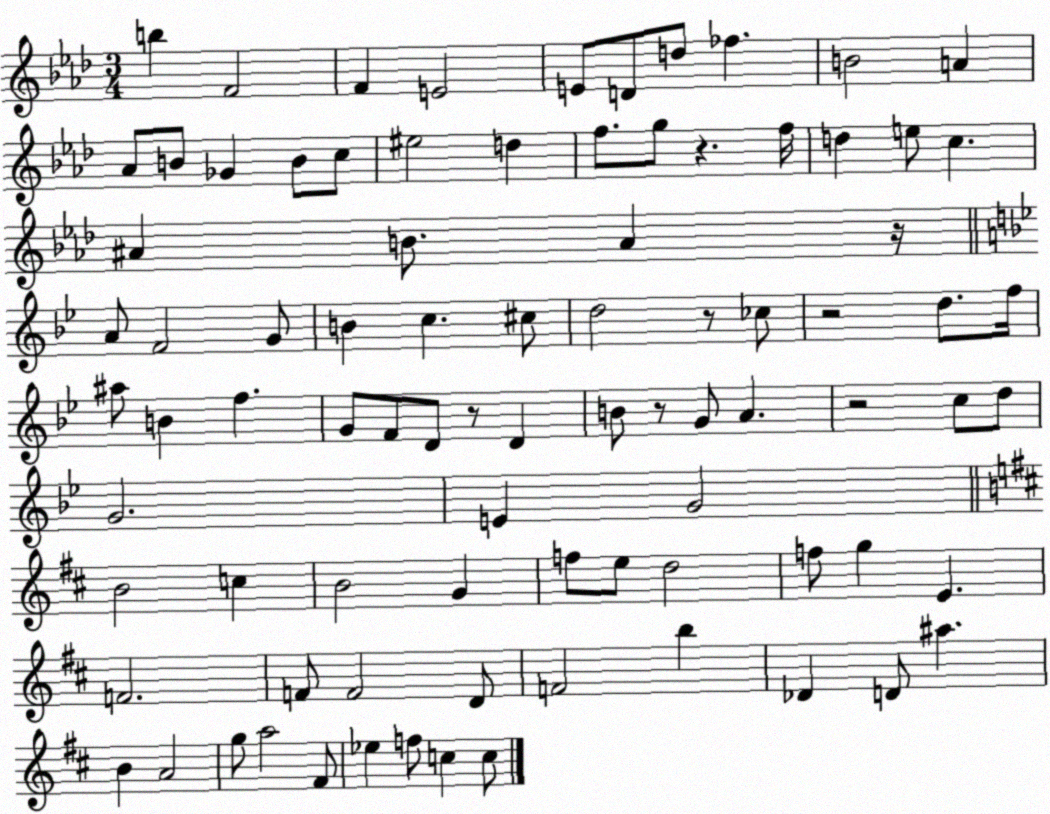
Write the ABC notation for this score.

X:1
T:
M:3/4
L:1/8
K:Ab
=b2 F4 | F2 =E4 | =E =D =d _f3 | =B4 =A2 |
A =B _G2 =B c | ^e4 =d2 | f3/2 g z3 f/2 | =d2 =e c3 |
^A2 =B3/2 ^A2 z/2 ||
K:Bb
A F4 G | =B2 c3 ^c | d4 z _c | z4 d3/2 f/2 |
^a =B2 f3 | G F D z D2 | =B z G A3 | z4 c d |
G6 | =E2 G4 ||
K:Bm
B4 =c2 | B4 G2 | =f e d4 | =f g2 E3 |
=F6 | =F =F4 D | =F4 b2 | _D2 =D ^a3 |
B2 A4 | g a4 F | _e2 =f =c2 =c |]